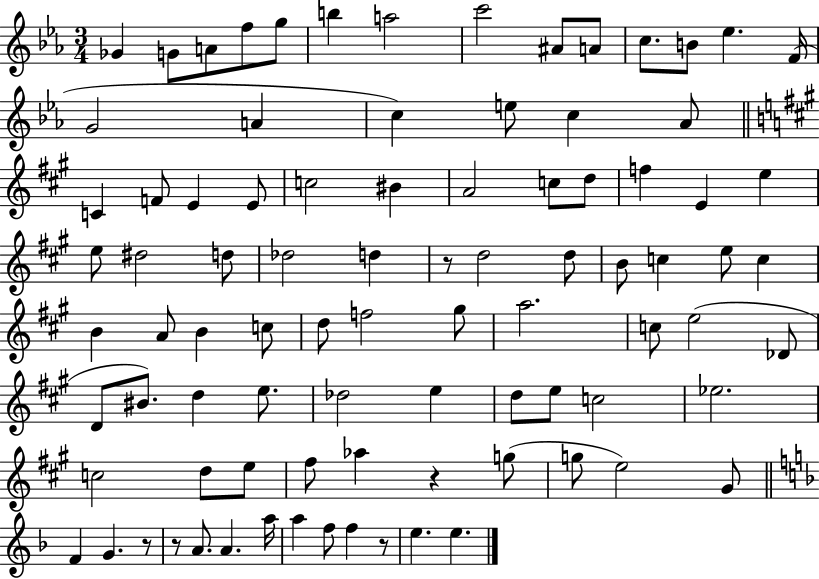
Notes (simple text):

Gb4/q G4/e A4/e F5/e G5/e B5/q A5/h C6/h A#4/e A4/e C5/e. B4/e Eb5/q. F4/s G4/h A4/q C5/q E5/e C5/q Ab4/e C4/q F4/e E4/q E4/e C5/h B#4/q A4/h C5/e D5/e F5/q E4/q E5/q E5/e D#5/h D5/e Db5/h D5/q R/e D5/h D5/e B4/e C5/q E5/e C5/q B4/q A4/e B4/q C5/e D5/e F5/h G#5/e A5/h. C5/e E5/h Db4/e D4/e B#4/e. D5/q E5/e. Db5/h E5/q D5/e E5/e C5/h Eb5/h. C5/h D5/e E5/e F#5/e Ab5/q R/q G5/e G5/e E5/h G#4/e F4/q G4/q. R/e R/e A4/e. A4/q. A5/s A5/q F5/e F5/q R/e E5/q. E5/q.